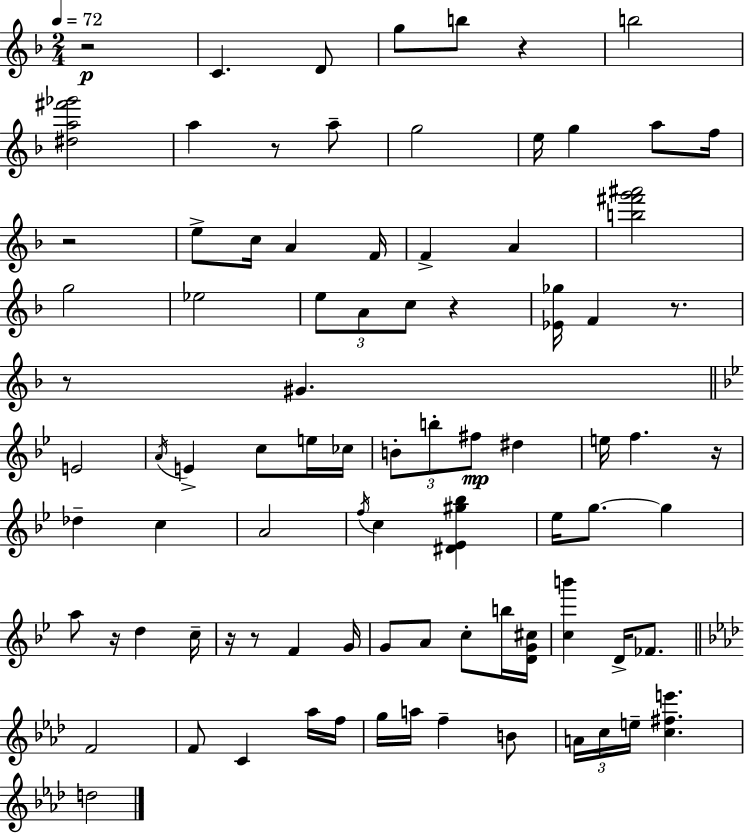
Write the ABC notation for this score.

X:1
T:
M:2/4
L:1/8
Q:1/4=72
K:F
!p!z4 | C3 D | g =b z2 | =b4 |
[^da^f'_g']4 | a2 z !tenuto!a | g4 | e/2 g2 a f/2 |
z4 | !accent!e c/2 A2 F/2 | !accent!F2 A2 | [=b^f'g'^a']4 |
g4 | _e4 | (3e A c z2 | [_E_g]/2 F2 z3/2 |
z ^G3 ||
K:Bb
=E4 | {/A/2} !accent!=E2 c =e/2 _c/2 | (3.=B .=b !mp!^f ^d2 | =e/2 f3 z/2 |
!tenuto!_d2 c2 | A4 | {/f/2} c2 [^DE^gb]2 | e/2 g3/2- g2 |
a z/2 d2 !tenuto!c/2 | z/2 z F2 G/2 | G A .c =b/2 [DG^c]/2 | [c=b']2 !accent!D/2 _F3/2 ||
K:Fm
F4 | F C2 a/2 f/2 | g/2 =a/2 !tenuto!f2 =B | (3=A/2 c/2 !tenuto!=e/2 [c^f=e']3 |
=d4 |]